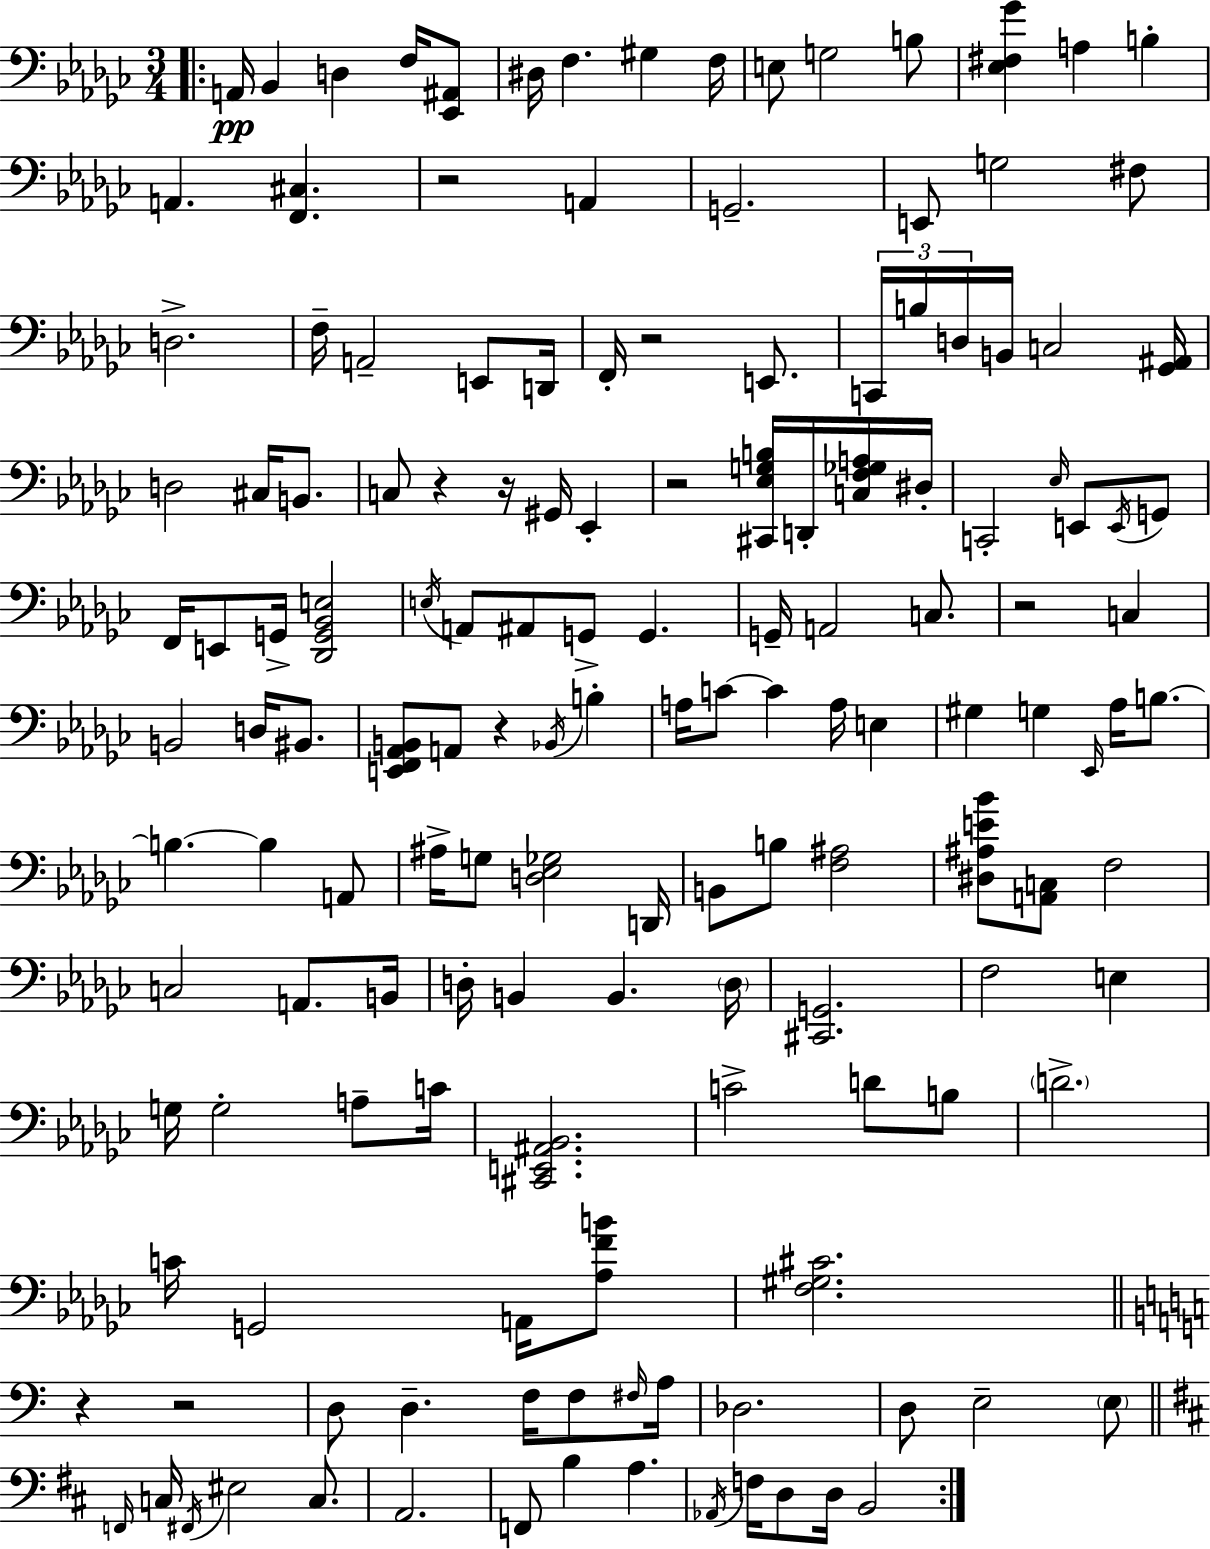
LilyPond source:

{
  \clef bass
  \numericTimeSignature
  \time 3/4
  \key ees \minor
  \repeat volta 2 { \bar ".|:" a,16\pp bes,4 d4 f16 <ees, ais,>8 | dis16 f4. gis4 f16 | e8 g2 b8 | <ees fis ges'>4 a4 b4-. | \break a,4. <f, cis>4. | r2 a,4 | g,2.-- | e,8 g2 fis8 | \break d2.-> | f16-- a,2-- e,8 d,16 | f,16-. r2 e,8. | \tuplet 3/2 { c,16 b16 d16 } b,16 c2 <ges, ais,>16 | \break d2 cis16 b,8. | c8 r4 r16 gis,16 ees,4-. | r2 <cis, ees g b>16 d,16-. <c f ges a>16 dis16-. | c,2-. \grace { ees16 } e,8 \acciaccatura { e,16 } g,8 | \break f,16 e,8 g,16-> <des, g, bes, e>2 | \acciaccatura { e16 } a,8 ais,8 g,8-> g,4. | g,16-- a,2 c8. | r2 c4 | \break b,2 d16 bis,8. | <e, f, aes, b,>8 a,8 r4 \acciaccatura { bes,16 } b4-. | a16 c'8~ c'4 a16 e4 | gis4 g4 \grace { ees,16 } aes16 b8.~ | \break b4.~ b4 a,8 | ais16-> g8 <d ees ges>2 d,16 | b,8 b8 <f ais>2 | <dis ais e' bes'>8 <a, c>8 f2 | \break c2 a,8. b,16 | d16-. b,4 b,4. \parenthesize d16 | <cis, g,>2. | f2 e4 | \break g16 g2-. a8-- c'16 | <cis, e, ais, bes,>2. | c'2-> d'8 b8 | \parenthesize d'2.-> | \break c'16 g,2 a,16 <aes f' b'>8 | <f gis cis'>2. | \bar "||" \break \key a \minor r4 r2 | d8 d4.-- f16 f8 \grace { fis16 } a16 | des2. | d8 e2-- \parenthesize e8 | \break \bar "||" \break \key d \major \grace { f,16 } c16 \acciaccatura { fis,16 } eis2 c8. | a,2. | f,8 b4 a4. | \acciaccatura { aes,16 } f16 d8 d16 b,2 | \break }
}